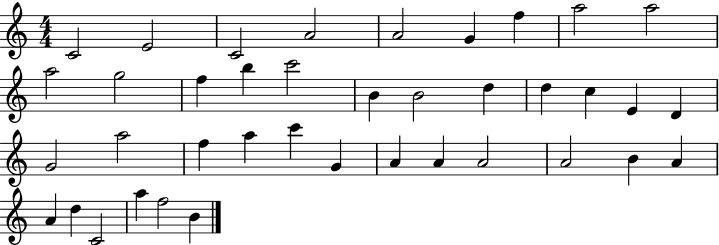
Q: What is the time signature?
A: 4/4